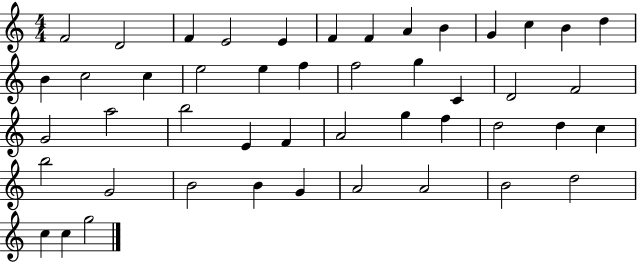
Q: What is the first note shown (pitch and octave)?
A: F4